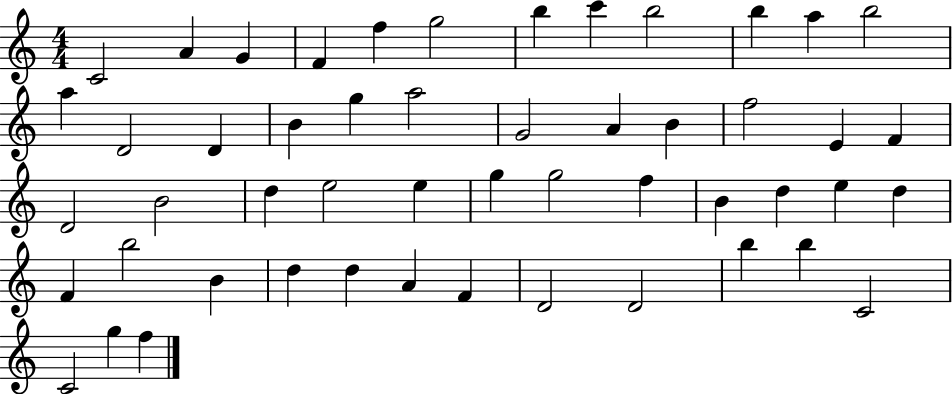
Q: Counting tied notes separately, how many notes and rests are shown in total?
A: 51